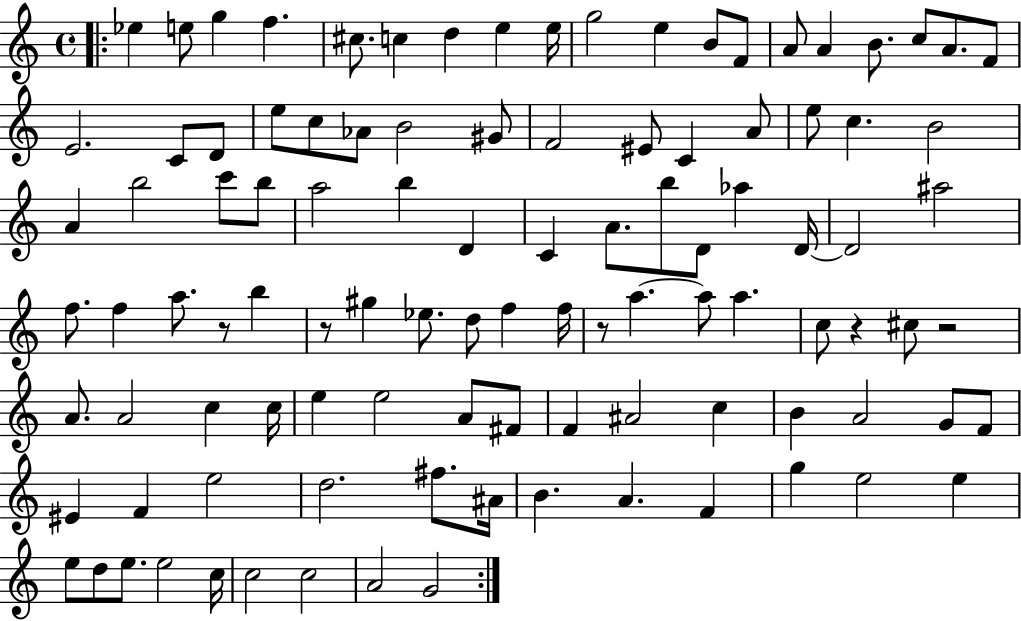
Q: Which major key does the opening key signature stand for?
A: C major